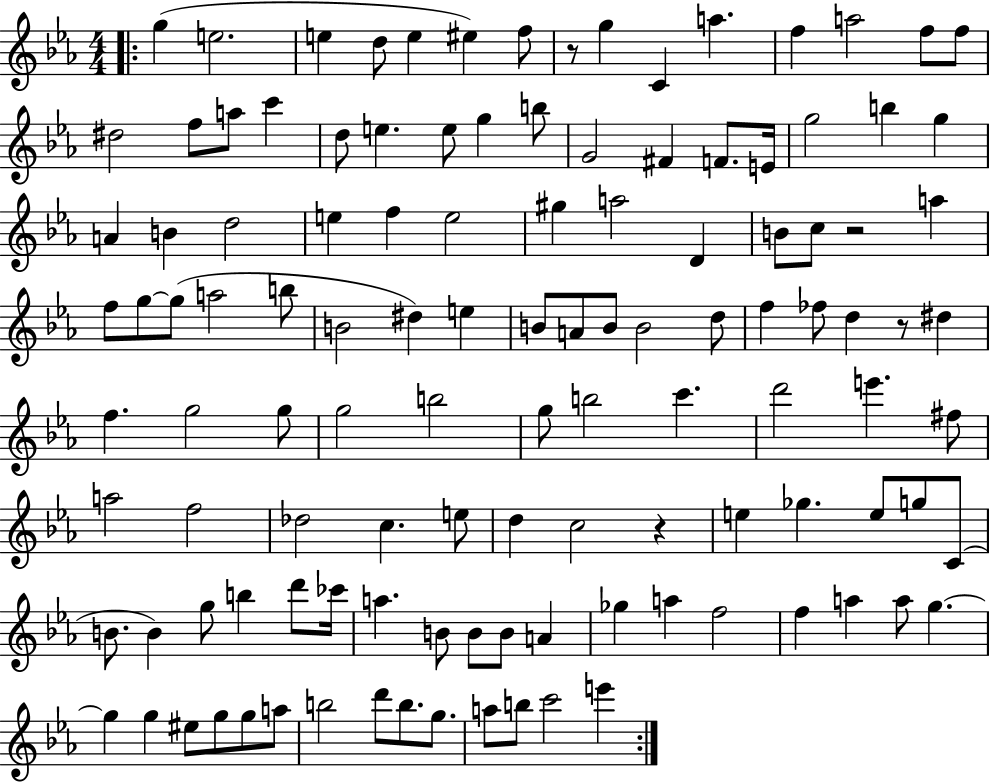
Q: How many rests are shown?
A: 4